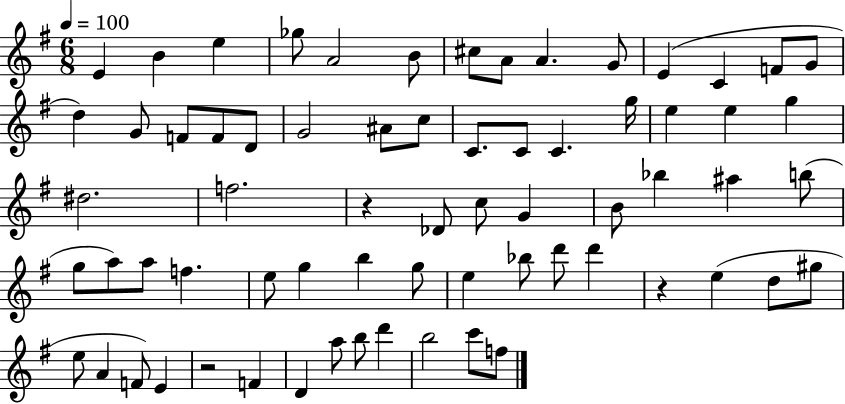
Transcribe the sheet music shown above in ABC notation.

X:1
T:
M:6/8
L:1/8
Q:1/4=100
K:G
E2 B2 e2 | _g A4 B | ^c A A3 G | (E2 C2 =F G |
d2) G =F =F D | G4 ^A c | C3/2 C C3 g/2 | e2 e2 g2 |
^d6 | =f6 | z2 _D c G2 | B _b2 ^a2 (=b |
g a) a =f3 | e g2 b2 g | e2 _b d' d'2 | z2 (e2 d ^g |
e A2 =F) E2 | z4 =F2 | D2 a b d'2 | b4 c' =f |]